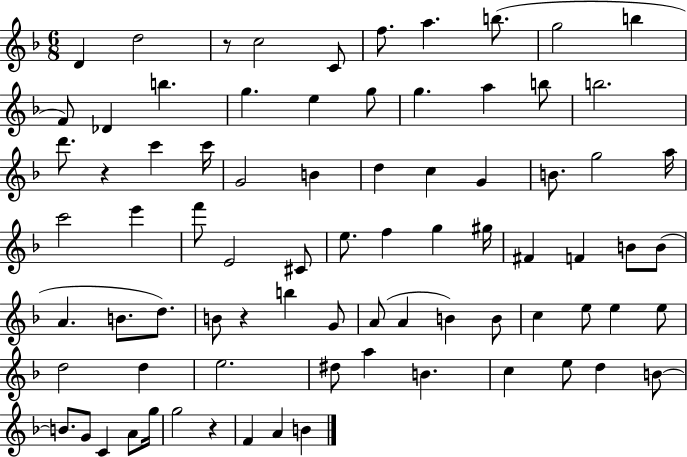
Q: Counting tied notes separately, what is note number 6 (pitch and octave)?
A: A5